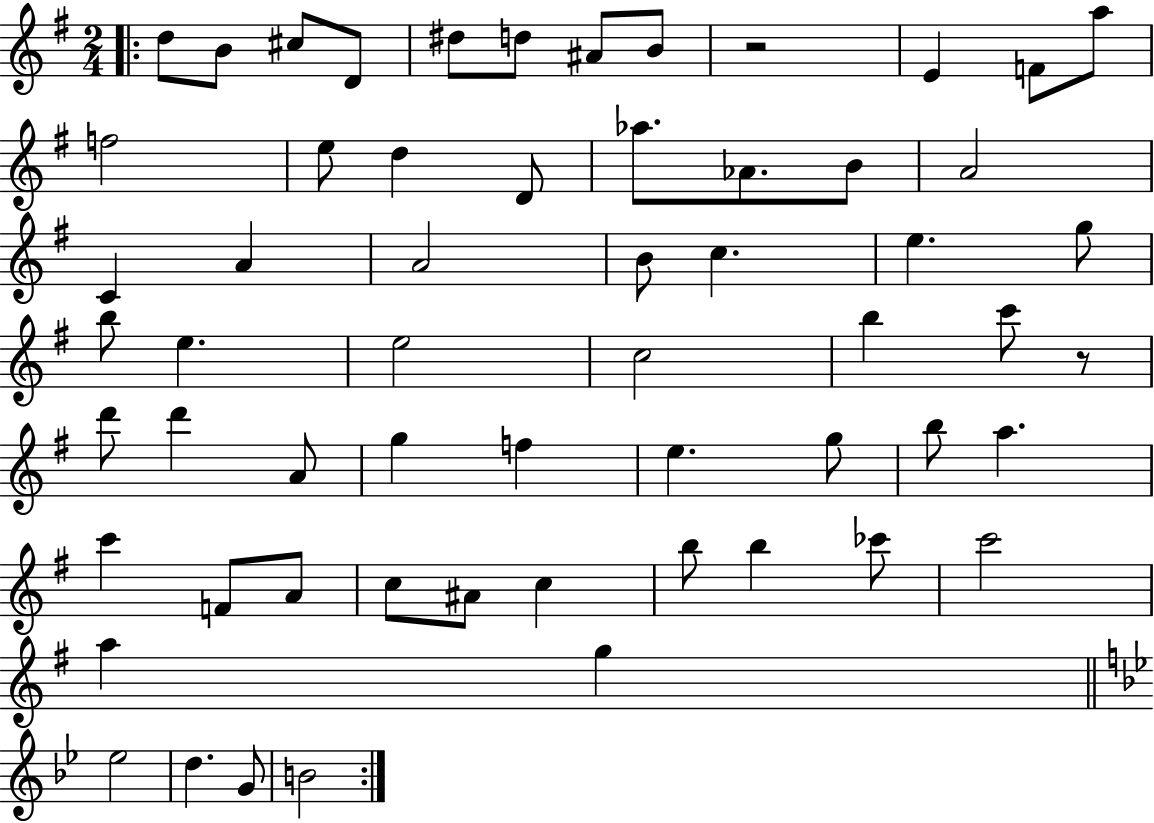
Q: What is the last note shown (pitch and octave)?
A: B4